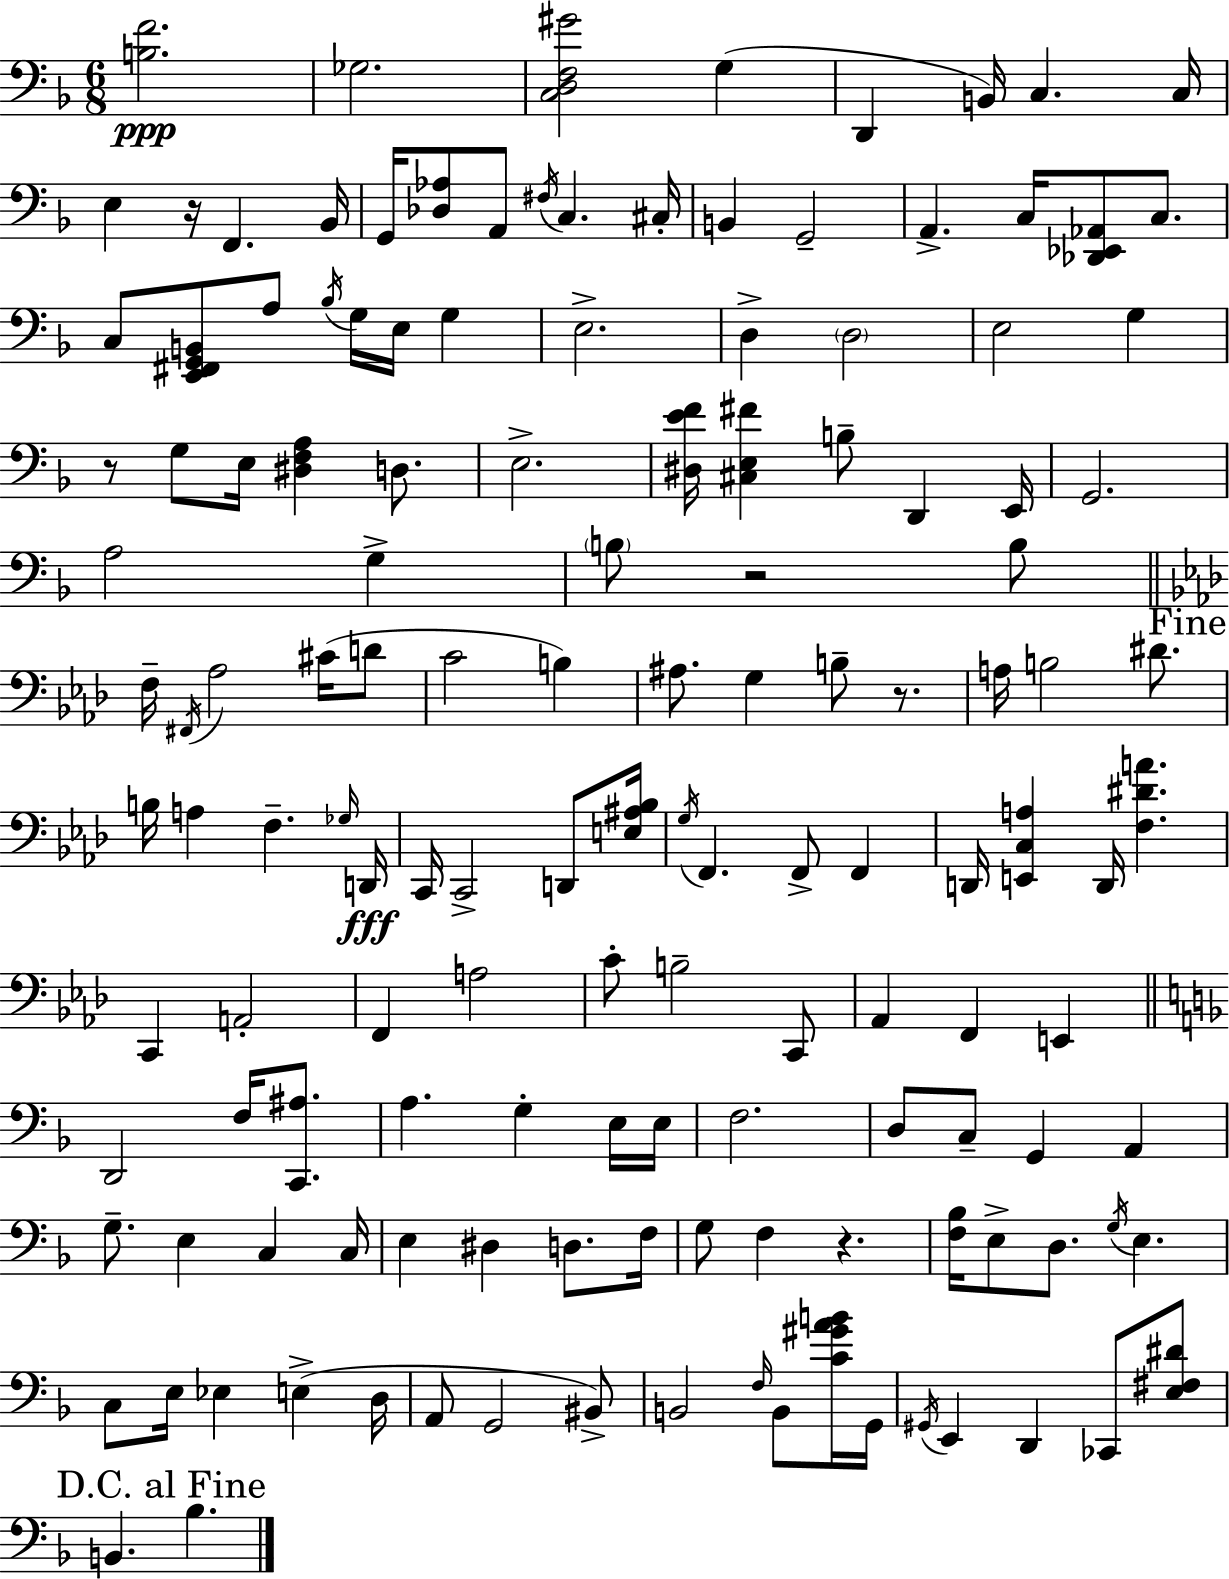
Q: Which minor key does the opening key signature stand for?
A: D minor